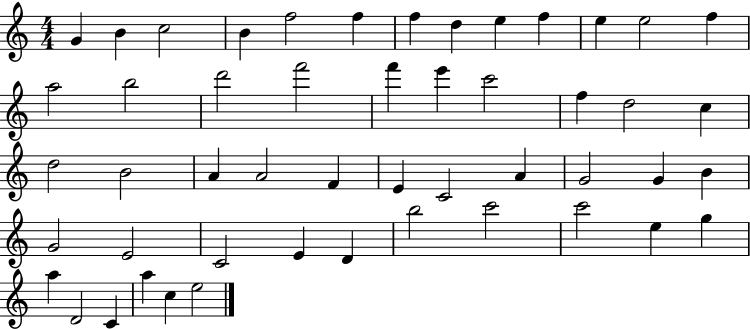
{
  \clef treble
  \numericTimeSignature
  \time 4/4
  \key c \major
  g'4 b'4 c''2 | b'4 f''2 f''4 | f''4 d''4 e''4 f''4 | e''4 e''2 f''4 | \break a''2 b''2 | d'''2 f'''2 | f'''4 e'''4 c'''2 | f''4 d''2 c''4 | \break d''2 b'2 | a'4 a'2 f'4 | e'4 c'2 a'4 | g'2 g'4 b'4 | \break g'2 e'2 | c'2 e'4 d'4 | b''2 c'''2 | c'''2 e''4 g''4 | \break a''4 d'2 c'4 | a''4 c''4 e''2 | \bar "|."
}